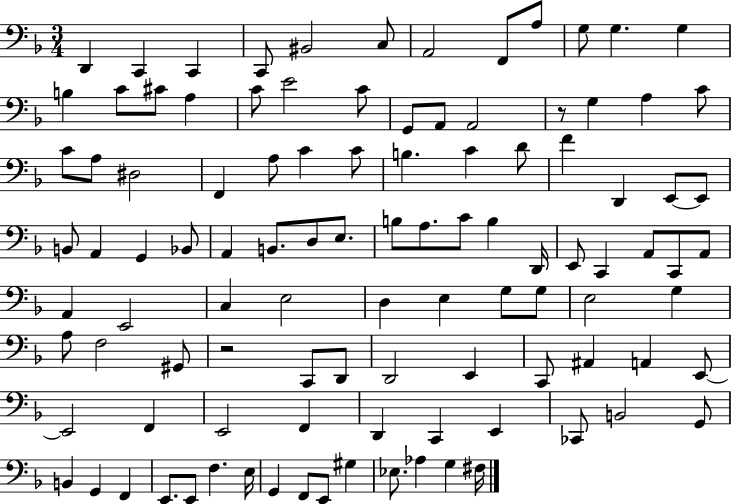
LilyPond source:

{
  \clef bass
  \numericTimeSignature
  \time 3/4
  \key f \major
  d,4 c,4 c,4 | c,8 bis,2 c8 | a,2 f,8 a8 | g8 g4. g4 | \break b4 c'8 cis'8 a4 | c'8 e'2 c'8 | g,8 a,8 a,2 | r8 g4 a4 c'8 | \break c'8 a8 dis2 | f,4 a8 c'4 c'8 | b4. c'4 d'8 | f'4 d,4 e,8~ e,8 | \break b,8 a,4 g,4 bes,8 | a,4 b,8. d8 e8. | b8 a8. c'8 b4 d,16 | e,8 c,4 a,8 c,8 a,8 | \break a,4 e,2 | c4 e2 | d4 e4 g8 g8 | e2 g4 | \break a8 f2 gis,8 | r2 c,8 d,8 | d,2 e,4 | c,8 ais,4 a,4 e,8~ | \break e,2 f,4 | e,2 f,4 | d,4 c,4 e,4 | ces,8 b,2 g,8 | \break b,4 g,4 f,4 | e,8. e,8 f4. e16 | g,4 f,8 e,8 gis4 | ees8. aes4 g4 fis16 | \break \bar "|."
}